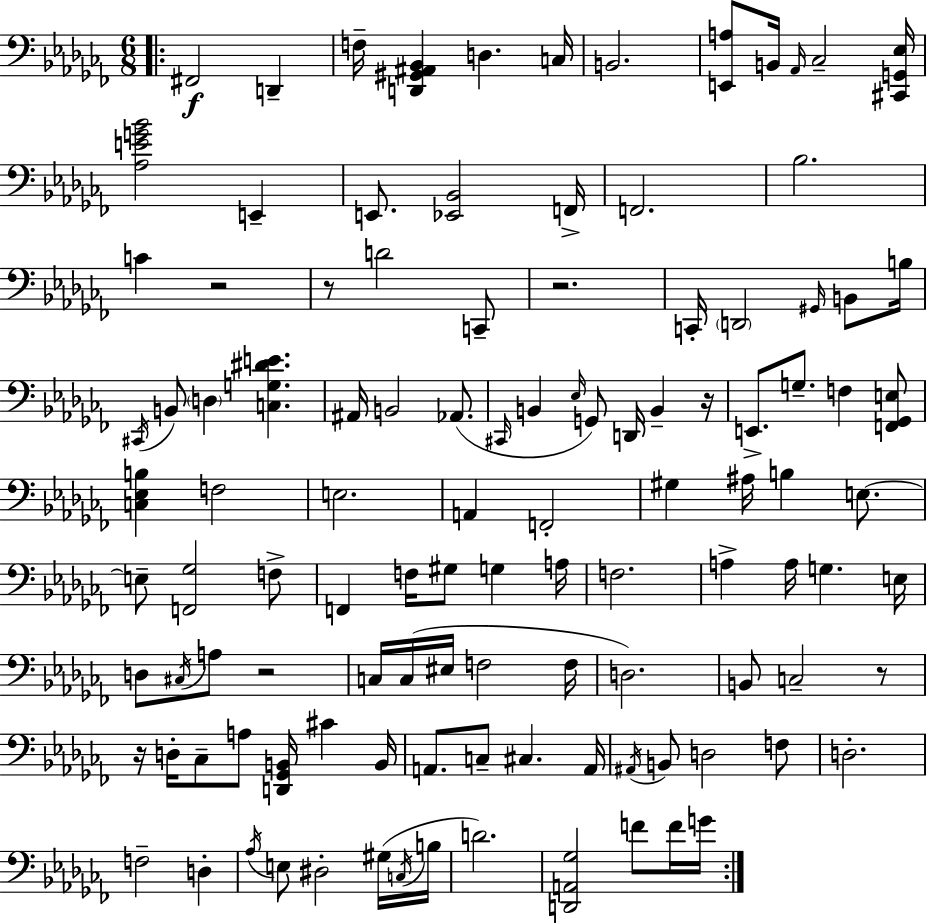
F#2/h D2/q F3/s [D2,G#2,A#2,Bb2]/q D3/q. C3/s B2/h. [E2,A3]/e B2/s {Ab2/s} Cb3/h [C#2,G2,Eb3]/s [Ab3,E4,G4,Bb4]/h E2/q E2/e. [Eb2,Bb2]/h F2/s F2/h. Bb3/h. C4/q R/h R/e D4/h C2/e R/h. C2/s D2/h {G#2/s} B2/e B3/s {C#2/s} B2/e D3/q [C3,G3,D#4,E4]/q. A#2/s B2/h Ab2/e. {C#2/s} B2/q {Eb3/s} G2/e D2/s B2/q R/s E2/e. G3/e. F3/q [F2,Gb2,E3]/e [C3,Eb3,B3]/q F3/h E3/h. A2/q F2/h G#3/q A#3/s B3/q E3/e. E3/e [F2,Gb3]/h F3/e F2/q F3/s G#3/e G3/q A3/s F3/h. A3/q A3/s G3/q. E3/s D3/e {C#3/s} A3/e R/h C3/s C3/s E#3/s F3/h F3/s D3/h. B2/e C3/h R/e R/s D3/s Cb3/e A3/e [D2,Gb2,B2]/s C#4/q B2/s A2/e. C3/e C#3/q. A2/s {A#2/s} B2/e D3/h F3/e D3/h. F3/h D3/q {Ab3/s} E3/e D#3/h G#3/s {C3/s} B3/s D4/h. [D2,A2,Gb3]/h F4/e F4/s G4/s